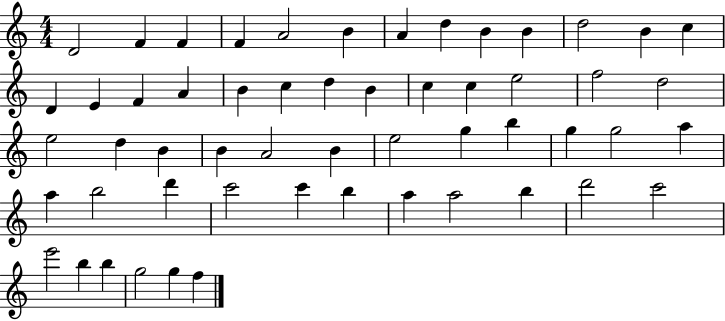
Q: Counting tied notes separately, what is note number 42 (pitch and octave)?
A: C6